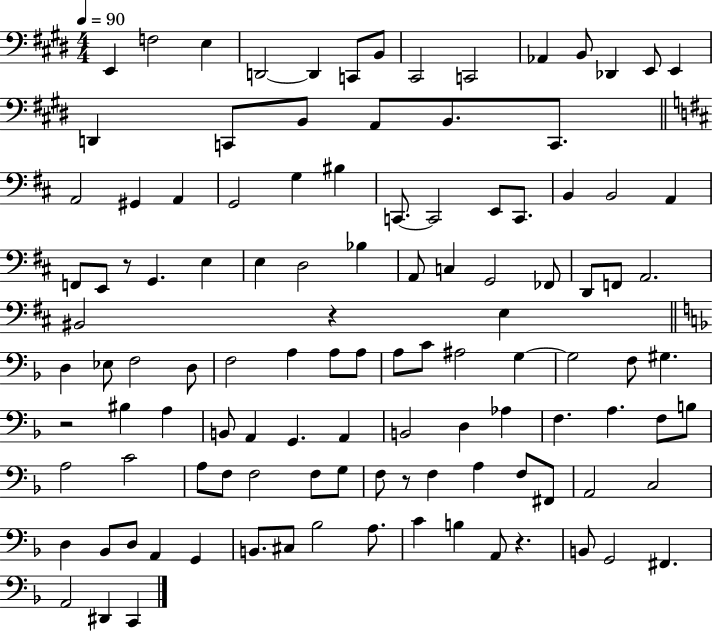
E2/q F3/h E3/q D2/h D2/q C2/e B2/e C#2/h C2/h Ab2/q B2/e Db2/q E2/e E2/q D2/q C2/e B2/e A2/e B2/e. C2/e. A2/h G#2/q A2/q G2/h G3/q B#3/q C2/e. C2/h E2/e C2/e. B2/q B2/h A2/q F2/e E2/e R/e G2/q. E3/q E3/q D3/h Bb3/q A2/e C3/q G2/h Fb2/e D2/e F2/e A2/h. B#2/h R/q E3/q D3/q Eb3/e F3/h D3/e F3/h A3/q A3/e A3/e A3/e C4/e A#3/h G3/q G3/h F3/e G#3/q. R/h B#3/q A3/q B2/e A2/q G2/q. A2/q B2/h D3/q Ab3/q F3/q. A3/q. F3/e B3/e A3/h C4/h A3/e F3/e F3/h F3/e G3/e F3/e R/e F3/q A3/q F3/e F#2/e A2/h C3/h D3/q Bb2/e D3/e A2/q G2/q B2/e. C#3/e Bb3/h A3/e. C4/q B3/q A2/e R/q. B2/e G2/h F#2/q. A2/h D#2/q C2/q